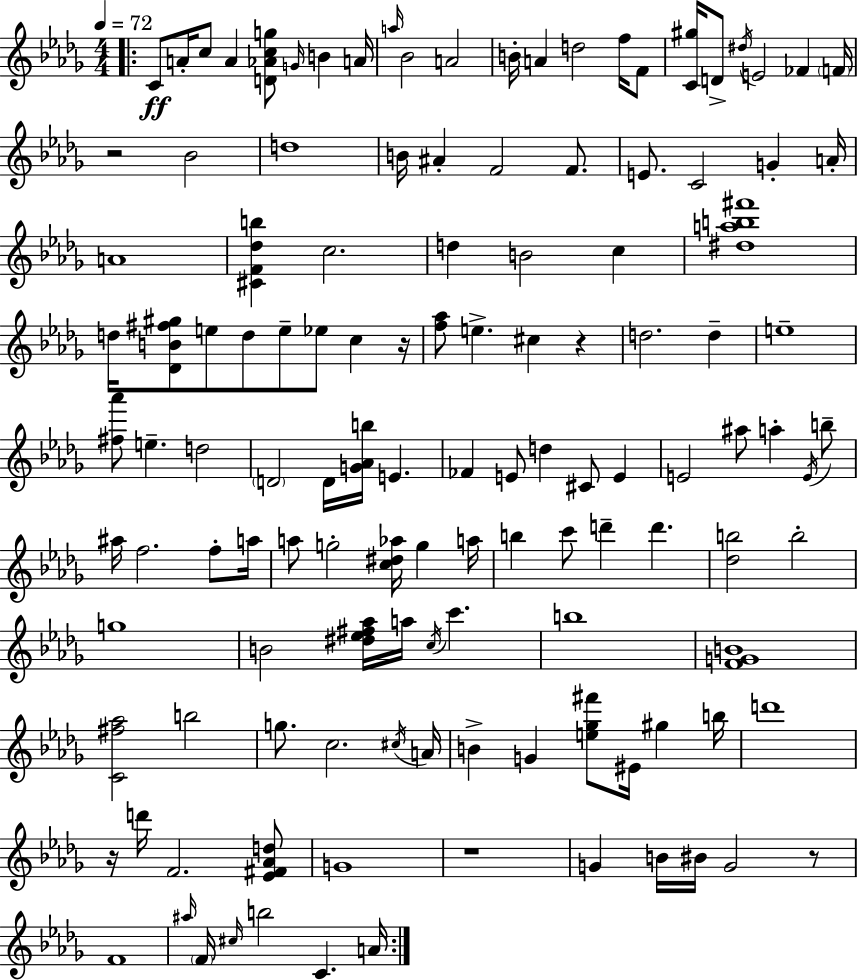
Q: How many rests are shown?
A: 6